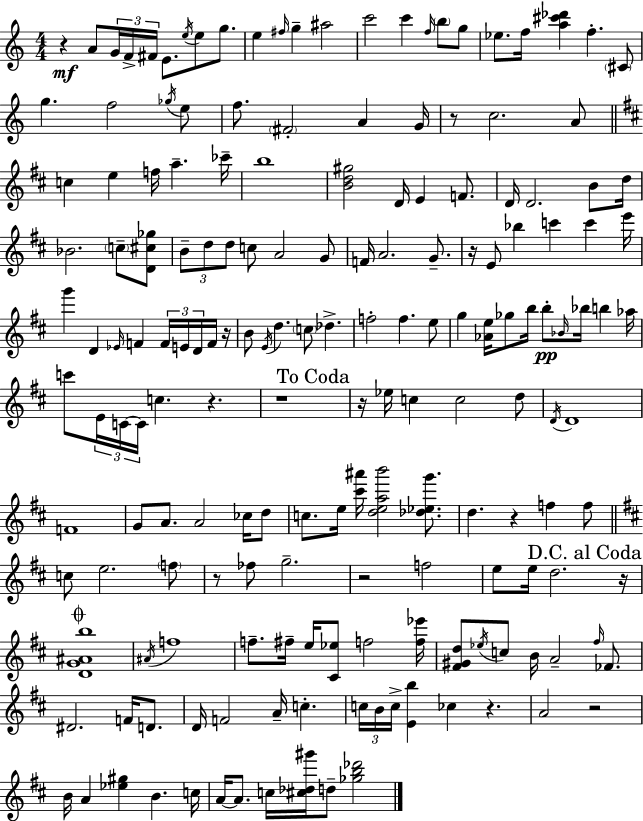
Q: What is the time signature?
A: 4/4